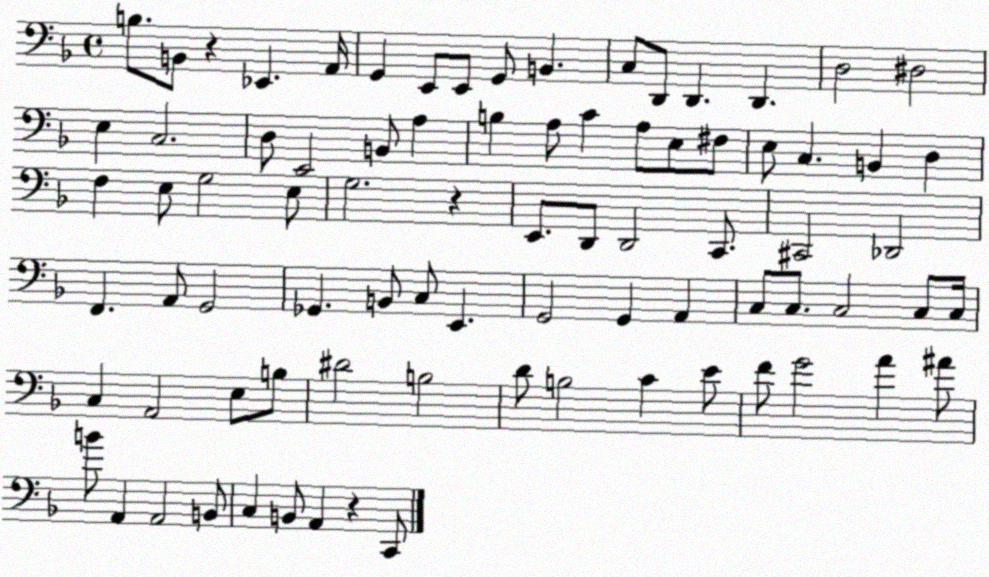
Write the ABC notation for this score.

X:1
T:
M:C
L:1/8
K:F clef=bass
=B,3/2 =B,, z2 _E,,3 A,,/2 | G,,2 E,, E,, G,, =B,,3 | C, D,, D,,3 D,,3 | D,4 ^D,4 |
E,2 C,6 | D, E,,4 =B,, A,2 | =B,2 A, C2 A, E, ^F, | E, C,3 =B,,2 D,2 |
F,2 E, G,4 E, | G,6 z2 | E,,3/2 D,, D,,4 C,,3/2 | ^C,,4 _D,,4 |
F,,3 A,, G,,4 | _G,,3 =B,, C, E,,3 | G,,4 G,,2 A,,2 | C, C,3/2 C,4 C, C,/2 |
C,2 A,,4 E, =B, | ^D4 =B,4 | D =B,4 C2 E | F G4 A2 ^A |
=B A,,2 A,,4 =B,, | C,2 =B,, A,,2 z2 C,, |]